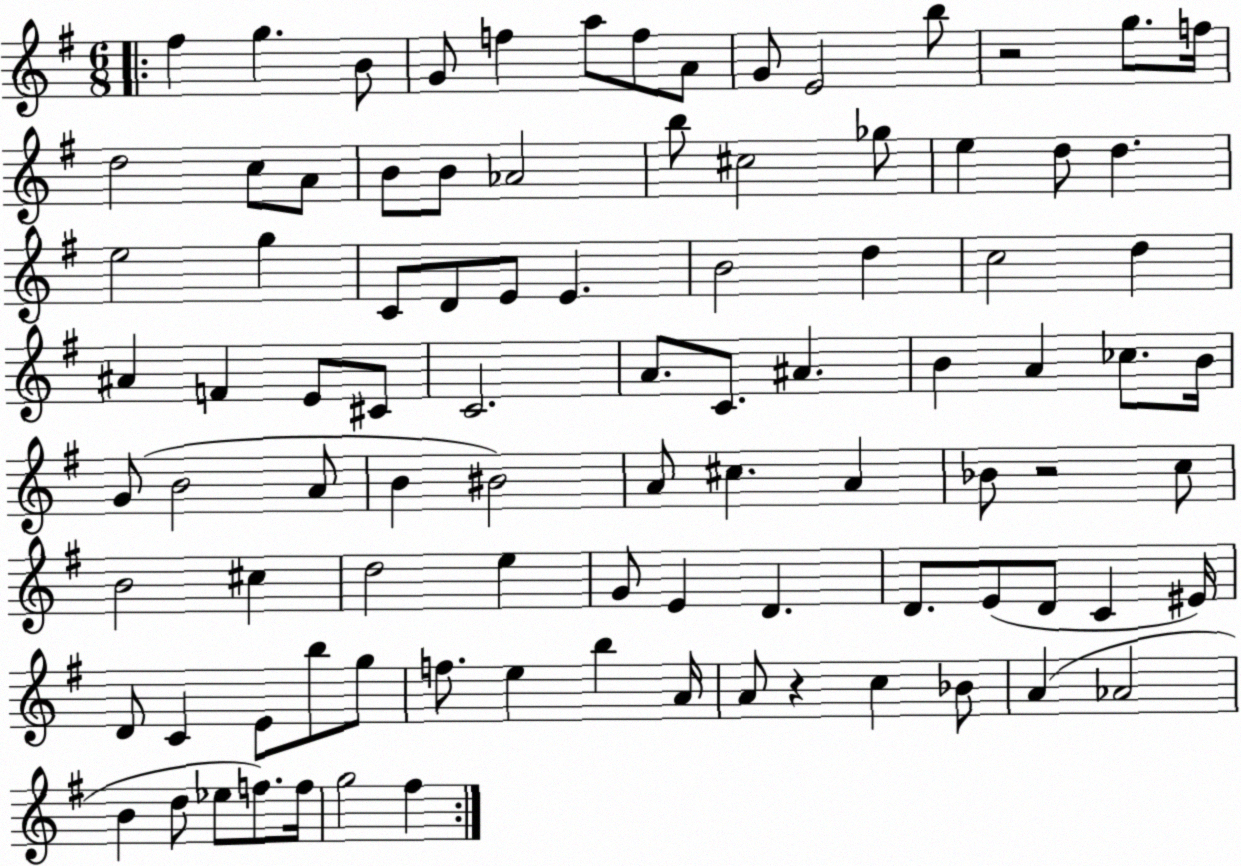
X:1
T:
M:6/8
L:1/8
K:G
|: f2 g3 B | G =f2 a =f A | G E4 b | z4 g3/2 =f/2 |
d4 c A | B B _A4 | b ^c4 _g | e2 d d3 |
e4 g2 | C D E E3 | B4 d2 | c4 d2 |
^A2 =F2 E ^C | C6 | A3/2 C3/2 ^A3 | B2 A2 _c3/2 B/2 |
(G B4 A | B2 ^B4) | A ^c3 A2 | _B z4 c |
B4 ^c2 | d4 e2 | G E2 D3 | D3/2 (E D C2 ^E/2) |
D C2 E b g | =f3/2 e2 b2 A/2 | A z2 c2 _B | (A2 _A4 |
B2 d _e =f3/2) =f/2 | g4 f2 :|